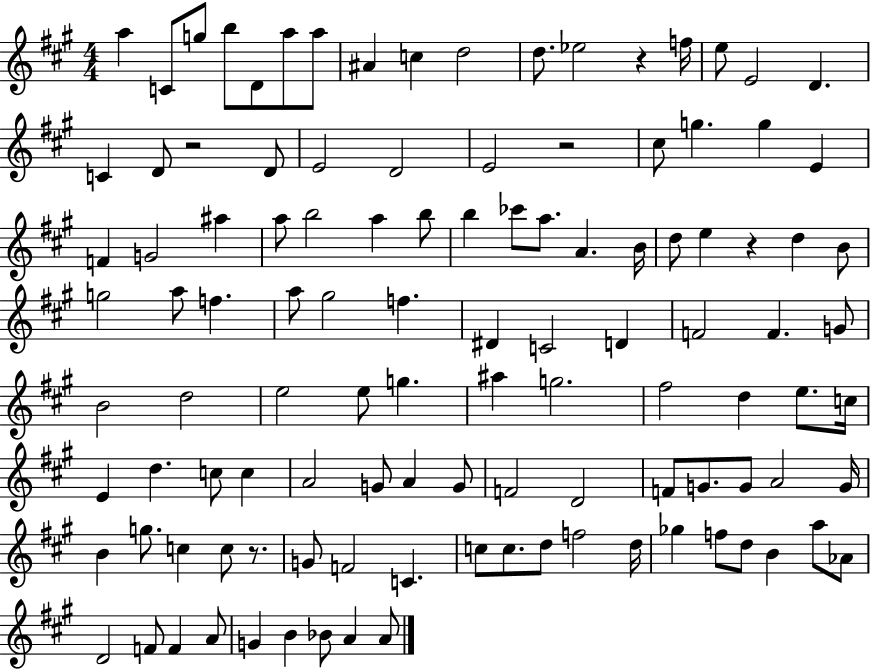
A5/q C4/e G5/e B5/e D4/e A5/e A5/e A#4/q C5/q D5/h D5/e. Eb5/h R/q F5/s E5/e E4/h D4/q. C4/q D4/e R/h D4/e E4/h D4/h E4/h R/h C#5/e G5/q. G5/q E4/q F4/q G4/h A#5/q A5/e B5/h A5/q B5/e B5/q Cb6/e A5/e. A4/q. B4/s D5/e E5/q R/q D5/q B4/e G5/h A5/e F5/q. A5/e G#5/h F5/q. D#4/q C4/h D4/q F4/h F4/q. G4/e B4/h D5/h E5/h E5/e G5/q. A#5/q G5/h. F#5/h D5/q E5/e. C5/s E4/q D5/q. C5/e C5/q A4/h G4/e A4/q G4/e F4/h D4/h F4/e G4/e. G4/e A4/h G4/s B4/q G5/e. C5/q C5/e R/e. G4/e F4/h C4/q. C5/e C5/e. D5/e F5/h D5/s Gb5/q F5/e D5/e B4/q A5/e Ab4/e D4/h F4/e F4/q A4/e G4/q B4/q Bb4/e A4/q A4/e